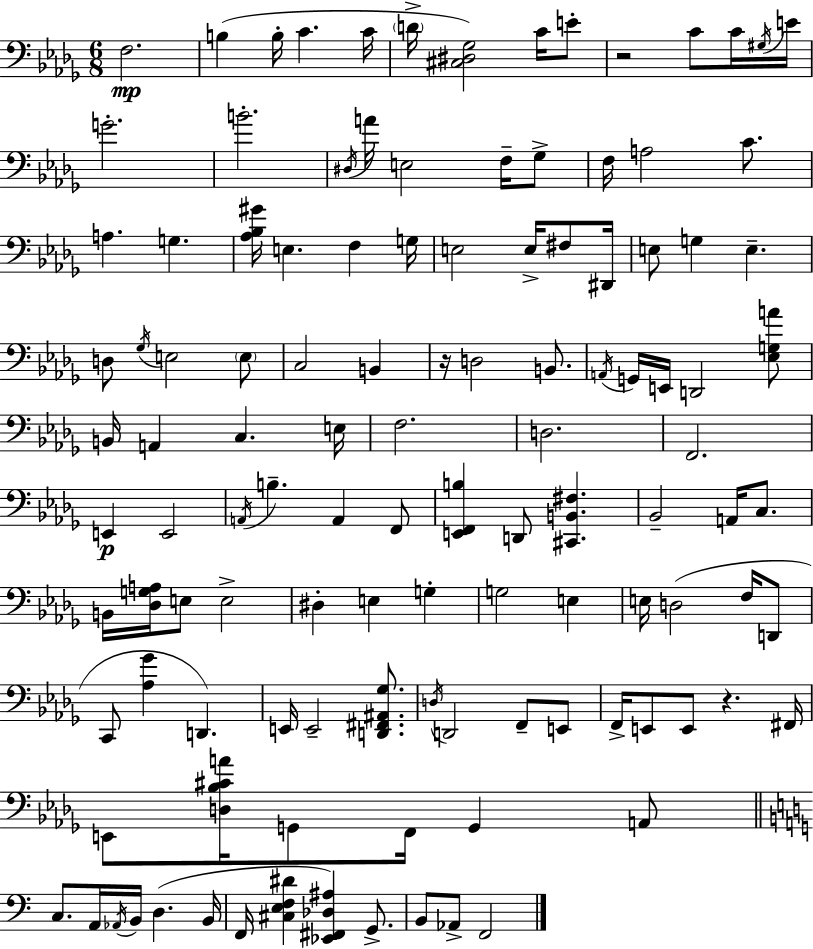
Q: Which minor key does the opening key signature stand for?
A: Bb minor